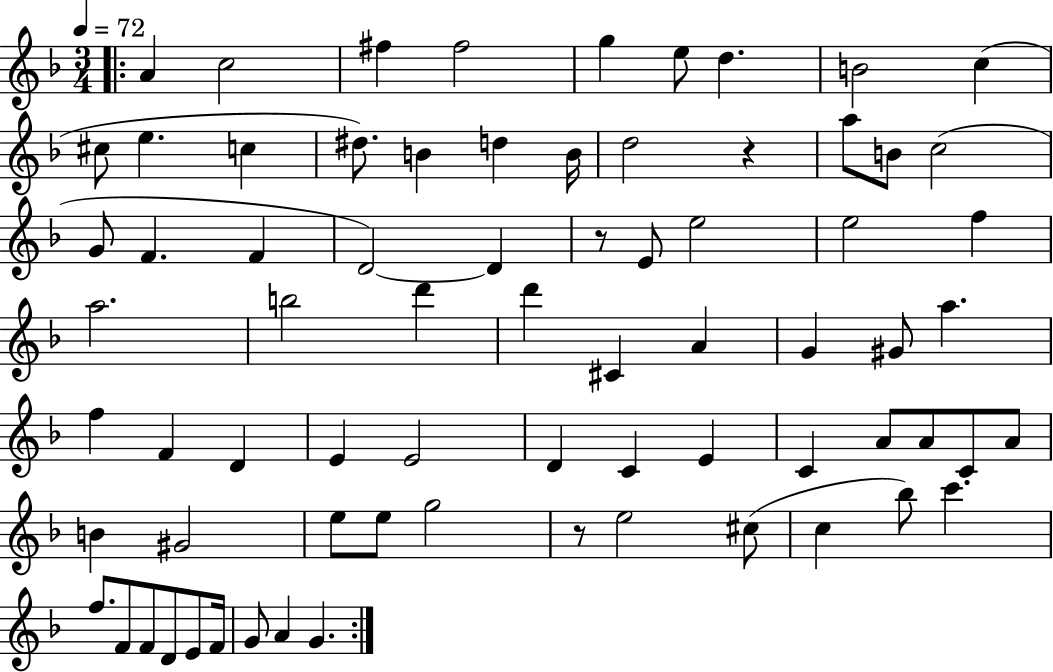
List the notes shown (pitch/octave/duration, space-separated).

A4/q C5/h F#5/q F#5/h G5/q E5/e D5/q. B4/h C5/q C#5/e E5/q. C5/q D#5/e. B4/q D5/q B4/s D5/h R/q A5/e B4/e C5/h G4/e F4/q. F4/q D4/h D4/q R/e E4/e E5/h E5/h F5/q A5/h. B5/h D6/q D6/q C#4/q A4/q G4/q G#4/e A5/q. F5/q F4/q D4/q E4/q E4/h D4/q C4/q E4/q C4/q A4/e A4/e C4/e A4/e B4/q G#4/h E5/e E5/e G5/h R/e E5/h C#5/e C5/q Bb5/e C6/q. F5/e. F4/e F4/e D4/e E4/e F4/s G4/e A4/q G4/q.